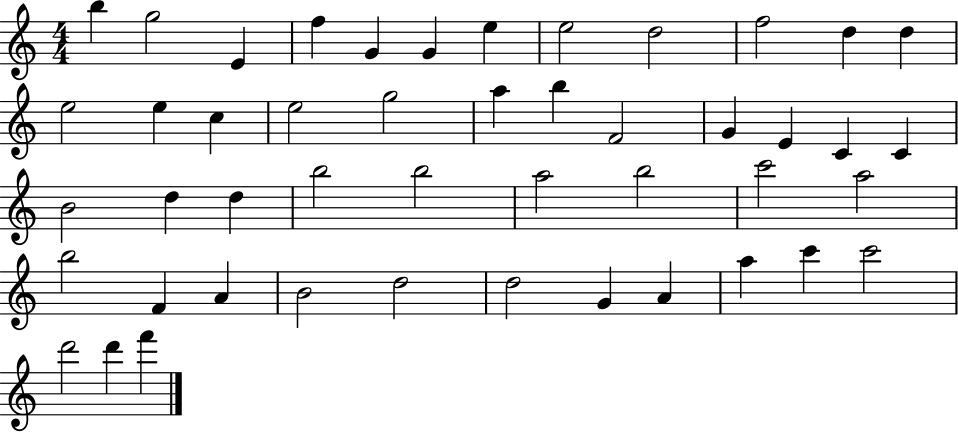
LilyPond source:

{
  \clef treble
  \numericTimeSignature
  \time 4/4
  \key c \major
  b''4 g''2 e'4 | f''4 g'4 g'4 e''4 | e''2 d''2 | f''2 d''4 d''4 | \break e''2 e''4 c''4 | e''2 g''2 | a''4 b''4 f'2 | g'4 e'4 c'4 c'4 | \break b'2 d''4 d''4 | b''2 b''2 | a''2 b''2 | c'''2 a''2 | \break b''2 f'4 a'4 | b'2 d''2 | d''2 g'4 a'4 | a''4 c'''4 c'''2 | \break d'''2 d'''4 f'''4 | \bar "|."
}